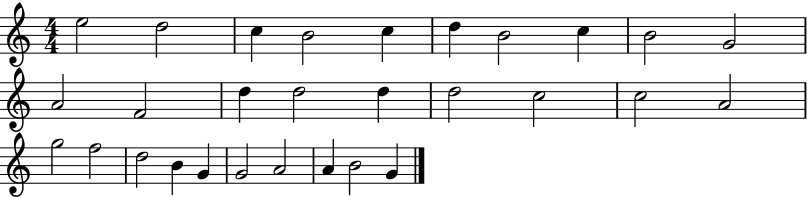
X:1
T:
M:4/4
L:1/8
K:C
e4 d4 | c2 B4 c2 | d2 B4 c2 | B4 G4 |
A4 F4 | d2 d4 d2 | d4 c4 | c4 A4 |
g4 f4 | d4 B2 G2 | G4 A4 | A2 B4 G2 |]